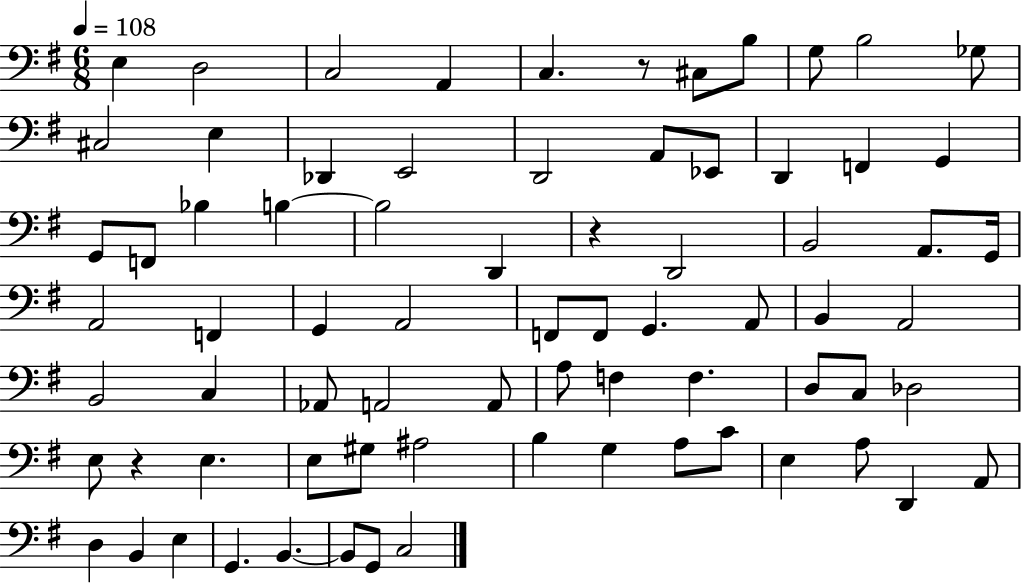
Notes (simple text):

E3/q D3/h C3/h A2/q C3/q. R/e C#3/e B3/e G3/e B3/h Gb3/e C#3/h E3/q Db2/q E2/h D2/h A2/e Eb2/e D2/q F2/q G2/q G2/e F2/e Bb3/q B3/q B3/h D2/q R/q D2/h B2/h A2/e. G2/s A2/h F2/q G2/q A2/h F2/e F2/e G2/q. A2/e B2/q A2/h B2/h C3/q Ab2/e A2/h A2/e A3/e F3/q F3/q. D3/e C3/e Db3/h E3/e R/q E3/q. E3/e G#3/e A#3/h B3/q G3/q A3/e C4/e E3/q A3/e D2/q A2/e D3/q B2/q E3/q G2/q. B2/q. B2/e G2/e C3/h